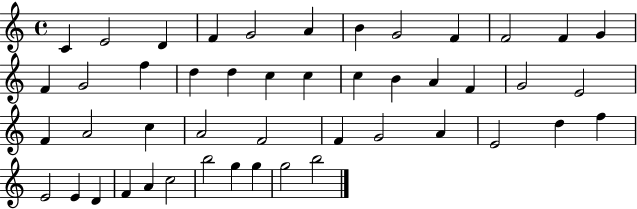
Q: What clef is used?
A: treble